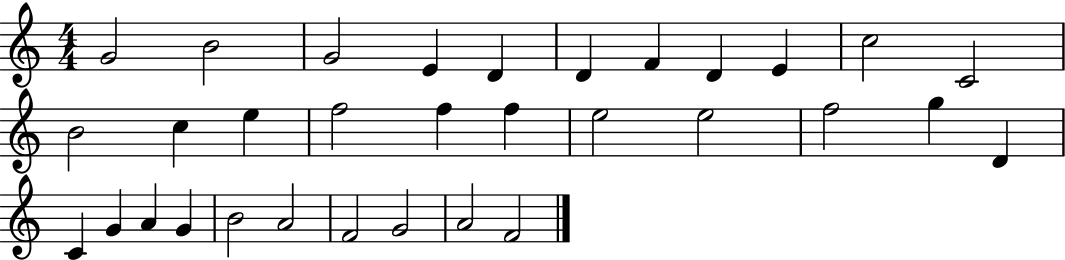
X:1
T:
M:4/4
L:1/8
K:C
G4 B4 | G4 E2 D2 | D2 F2 D2 E2 | c4 C4 |
B4 c2 e2 | f4 f2 f2 | e4 e4 | f4 g2 D2 |
C2 G2 A2 G2 | B4 A4 | F4 G4 | A4 F4 |]